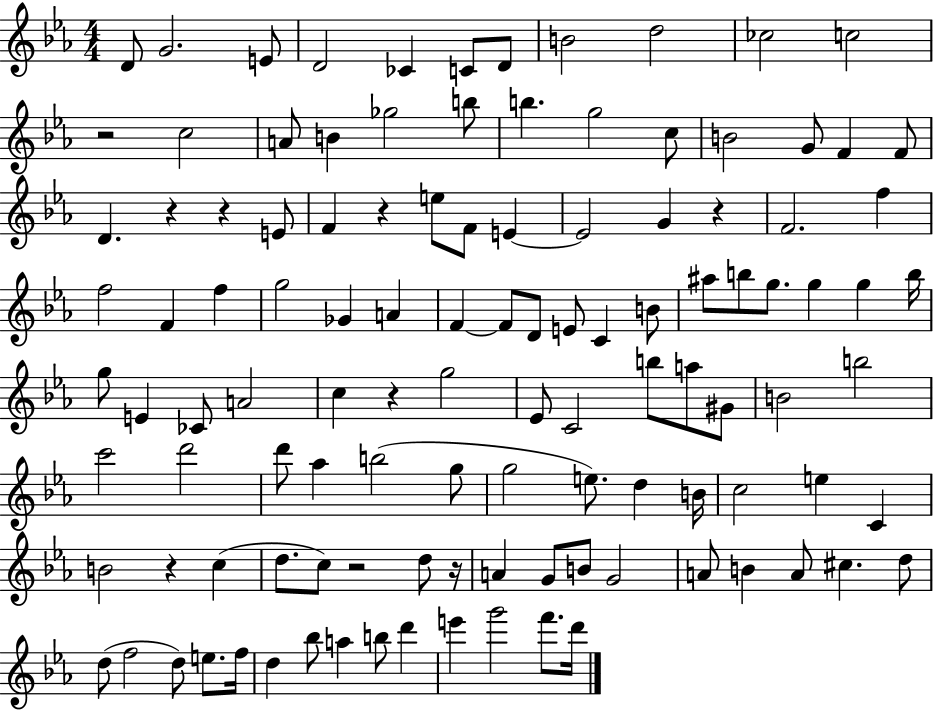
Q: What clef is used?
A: treble